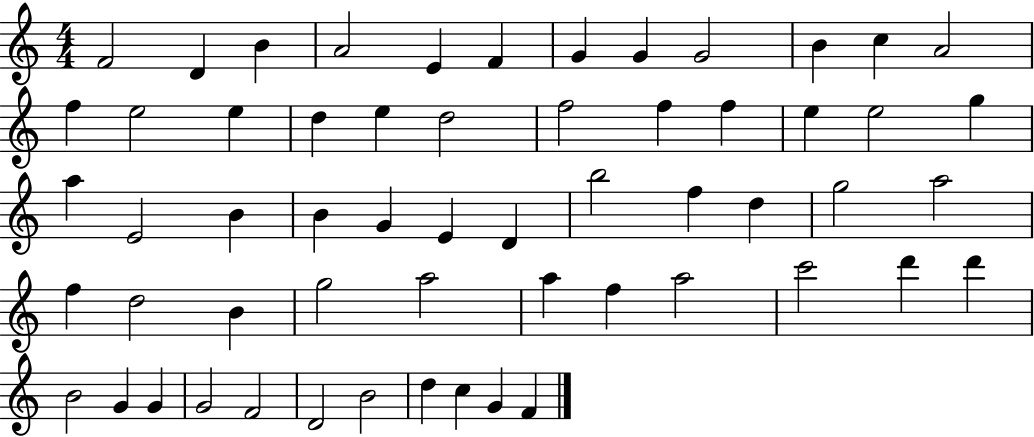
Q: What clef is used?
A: treble